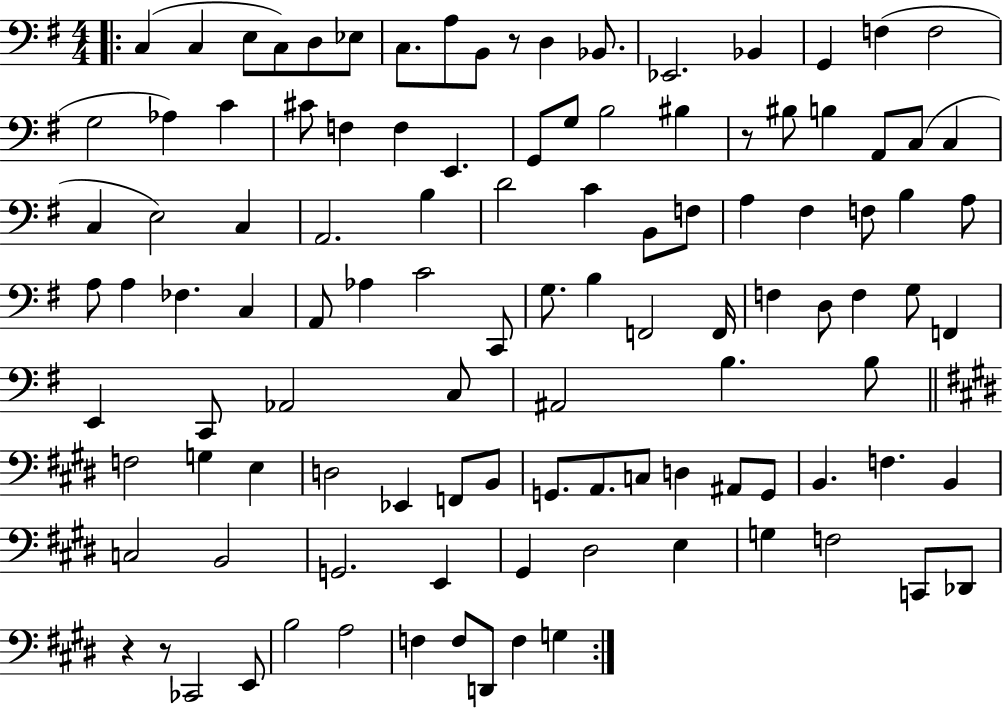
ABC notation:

X:1
T:
M:4/4
L:1/8
K:G clef=bass
|: (C,2 C,2 E, C,) D, _E, | C,3/2 A, B,, z D,2 _B,,3/2 | _E,,6 _B,,2 | G,,2 (=F,2 =F,4 |
G,4 _A,2) C2 | ^C =F,2 =F,2 E,,3 | G,, G, B,4 ^B,2 | z ^B, =B,2 A,, (C, C,2 |
C,2 E,4) C,2 | A,,6 B,2 | D4 C2 B,, =F, | A,2 F,2 =F, B,2 A, |
A, A,2 _F,3 C,2 | A,, _A,2 C4 C,, | G,3/2 B,2 =F,,4 =F,,/2 | =F,2 D, =F,2 G, =F,,2 |
E,,2 C,, _A,,4 C, | ^A,,4 B,3 B, ||
K:E clef=bass
=F,4 =G,2 E,2 | =D,4 _E,,2 =F,, B,, | =G,,3/2 A,,3/2 =C, =D,2 ^A,, =G,, | B,,3 =F,3 B,,2 |
=C,4 B,,4 | =G,,6 E,,2 | G,,2 D,4 E,2 | =G,2 =F,4 =C,, _D,, |
z2 z _C,,4 E,, | B,4 A,4 | =F,2 =F, =D,, =F,2 =G,2 :|